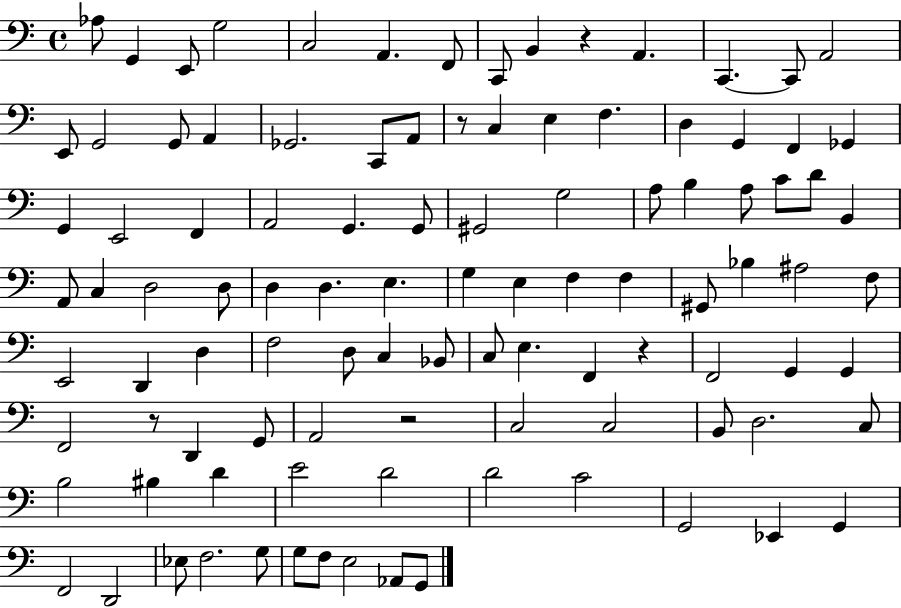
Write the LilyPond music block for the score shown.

{
  \clef bass
  \time 4/4
  \defaultTimeSignature
  \key c \major
  aes8 g,4 e,8 g2 | c2 a,4. f,8 | c,8 b,4 r4 a,4. | c,4.~ c,8 a,2 | \break e,8 g,2 g,8 a,4 | ges,2. c,8 a,8 | r8 c4 e4 f4. | d4 g,4 f,4 ges,4 | \break g,4 e,2 f,4 | a,2 g,4. g,8 | gis,2 g2 | a8 b4 a8 c'8 d'8 b,4 | \break a,8 c4 d2 d8 | d4 d4. e4. | g4 e4 f4 f4 | gis,8 bes4 ais2 f8 | \break e,2 d,4 d4 | f2 d8 c4 bes,8 | c8 e4. f,4 r4 | f,2 g,4 g,4 | \break f,2 r8 d,4 g,8 | a,2 r2 | c2 c2 | b,8 d2. c8 | \break b2 bis4 d'4 | e'2 d'2 | d'2 c'2 | g,2 ees,4 g,4 | \break f,2 d,2 | ees8 f2. g8 | g8 f8 e2 aes,8 g,8 | \bar "|."
}